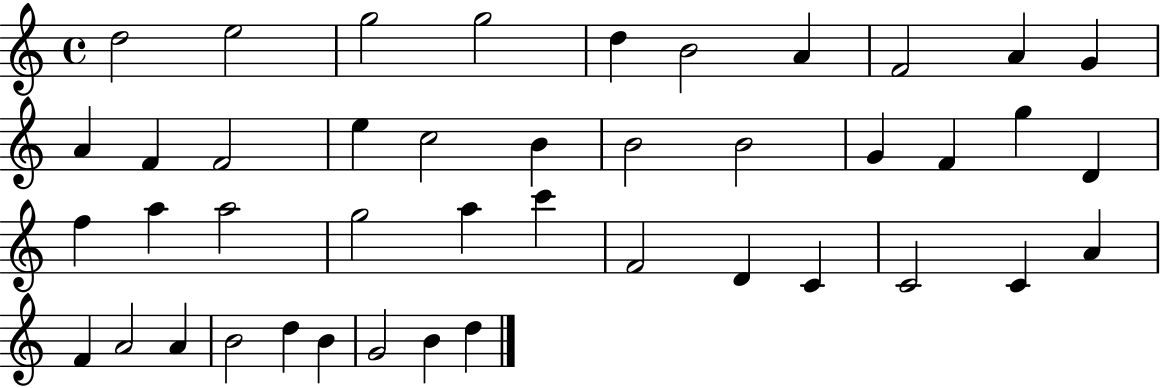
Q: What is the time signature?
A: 4/4